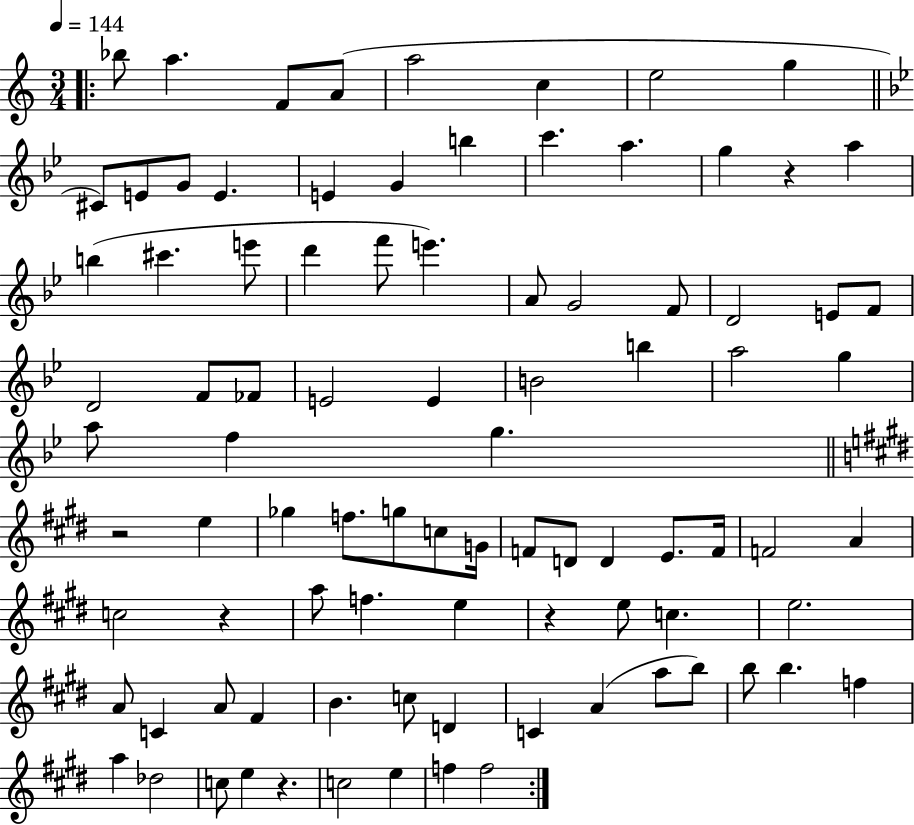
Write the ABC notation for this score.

X:1
T:
M:3/4
L:1/8
Q:1/4=144
K:C
|: _b a3 F (A | a4 c2 | e4 g2 ||
K:Gm
^C) =E G =E3 | =E2 G2 =b2 | c'3 a3 | g2 z2 a2 |
(=b2 ^c'3 =e' | d'2 f' =e'3) | A G4 F | D4 =E F |
D4 F _F | =E4 =E2 | =B4 =b2 | a4 g2 |
a f2 g3 ||
K:E
z4 e2 | _g2 =f3/2 =g =c =G/2 | =F =D =D2 E3/2 =F/2 | =F4 A2 |
=c4 z2 | a =f3 e2 | z2 e =c3 | e6 |
A =C2 A F2 | B3 =c =D2 | =C2 (A2 a b) | b b3 =f2 |
a2 _d4 | =c e2 z3 | =c4 e2 | =f2 =f4 :|